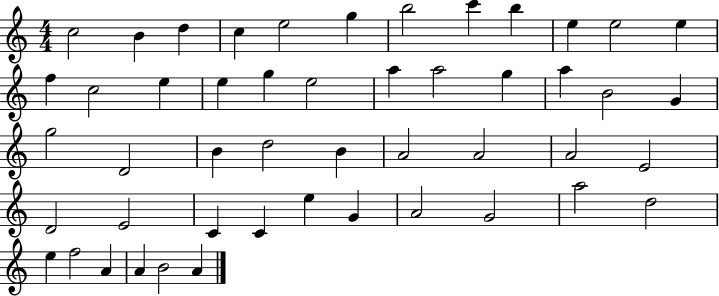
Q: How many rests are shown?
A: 0